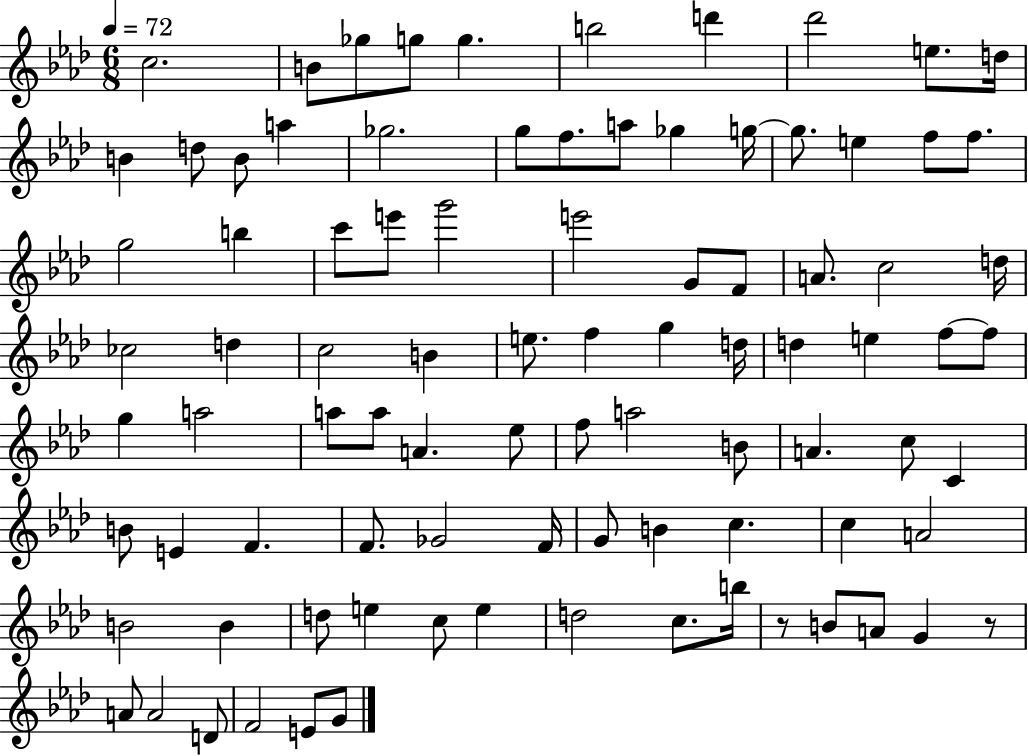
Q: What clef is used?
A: treble